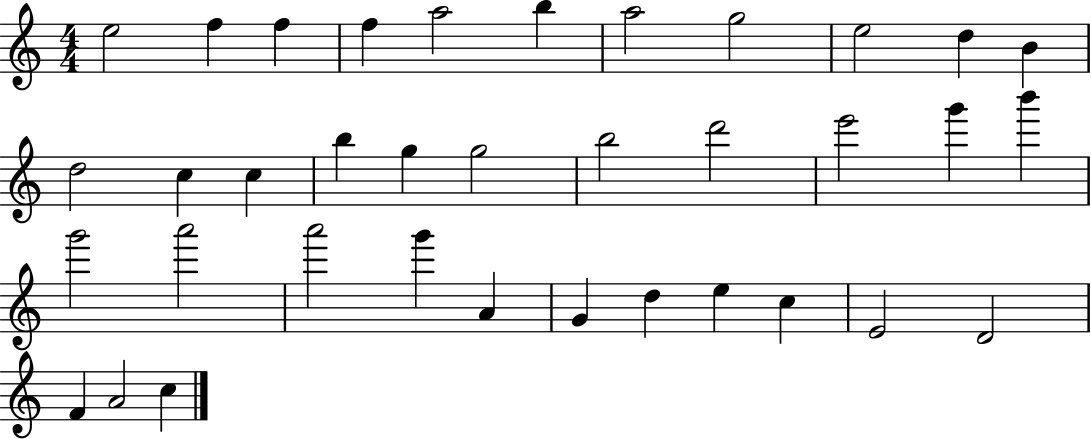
E5/h F5/q F5/q F5/q A5/h B5/q A5/h G5/h E5/h D5/q B4/q D5/h C5/q C5/q B5/q G5/q G5/h B5/h D6/h E6/h G6/q B6/q G6/h A6/h A6/h G6/q A4/q G4/q D5/q E5/q C5/q E4/h D4/h F4/q A4/h C5/q